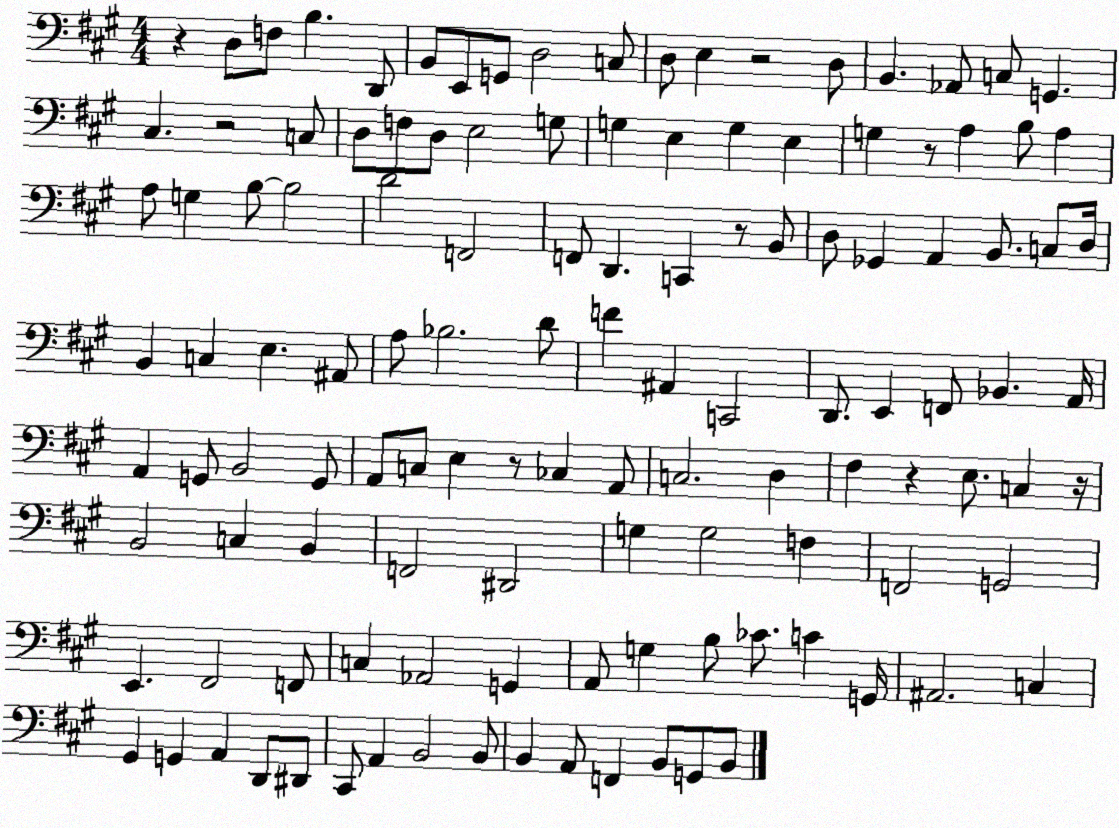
X:1
T:
M:4/4
L:1/8
K:A clef=bass
z2 D, =F, B,3 D,, | B,, E,, =G,, D,4 =C, | D, E,2 z4 D, | B,,3 _A,, =C, =G,,3 |
C,3 z4 =C, | D, =F, D, E,4 =G, | =G,2 E,2 =G,2 E,2 | =G,2 z A,2 B, A,2 |
A, =G,2 B,- B,4 | D4 =F,,4 | =F,, D,,3 =C,,2 z B,, | D, _G,,2 A,,2 B,,3/2 =C, D,/2 |
B,,2 =C,2 E,3 ^A,, | A, _B,6 D | =F2 ^A,,2 =C,,4 | D,,3/2 E,,2 =F,, _B,,3 A,,/2 |
A,,2 =G,, B,,4 =G,, | A,, =C, E,2 z _C,2 A,, | =C,6 D,2 | F,2 z2 E,3/2 =C,2 z/2 |
B,,4 =C,2 B,,2 | =F,,4 ^D,,4 | =G,2 =G,4 =F,2 | =F,,4 =G,,4 |
E,,3 F,,4 =F,, | =C,2 _A,,4 =G,,2 | A,, =G,2 B, _C3/2 =C2 =G,,/2 | ^A,,6 =C,2 |
G,,2 =G,,2 A,,2 D,, ^D,, | C,, A,,2 B,,4 B,, | B,,2 A,, =F,,2 B,, =G,, B,, |]